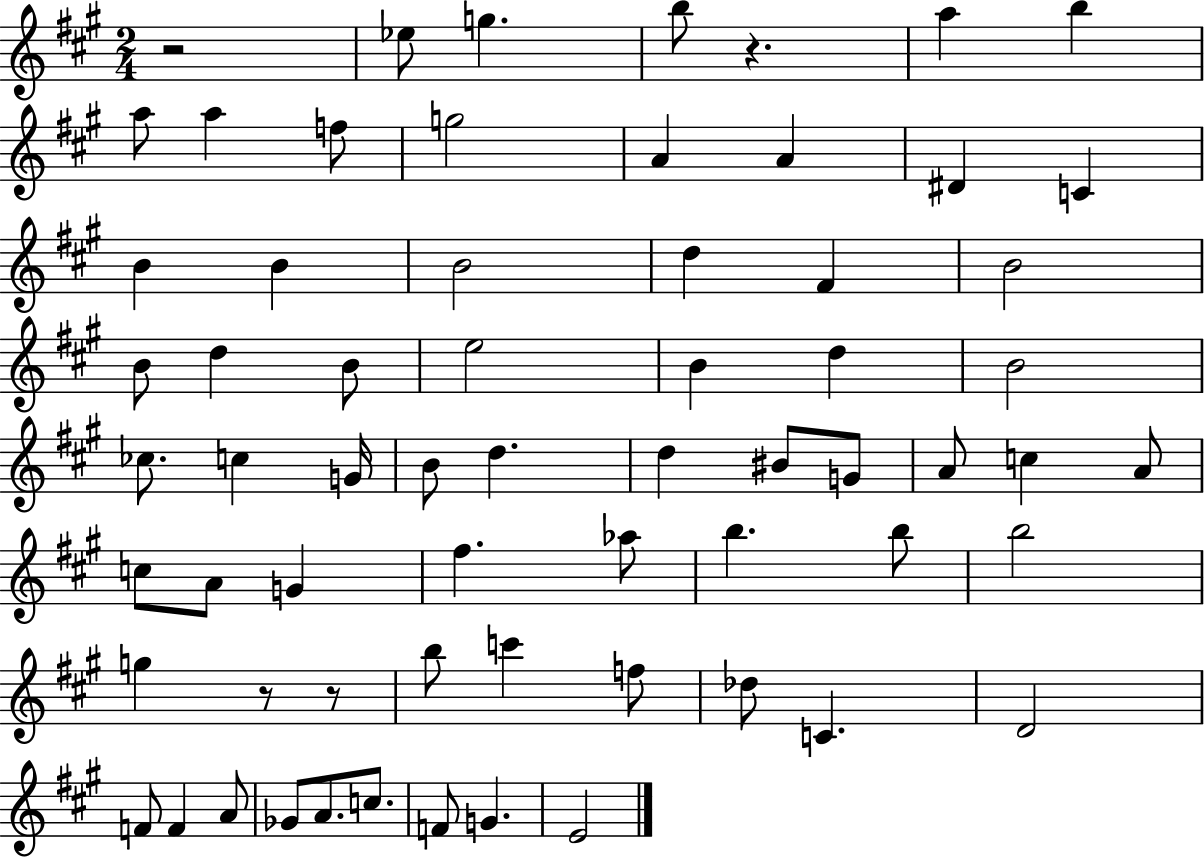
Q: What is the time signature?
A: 2/4